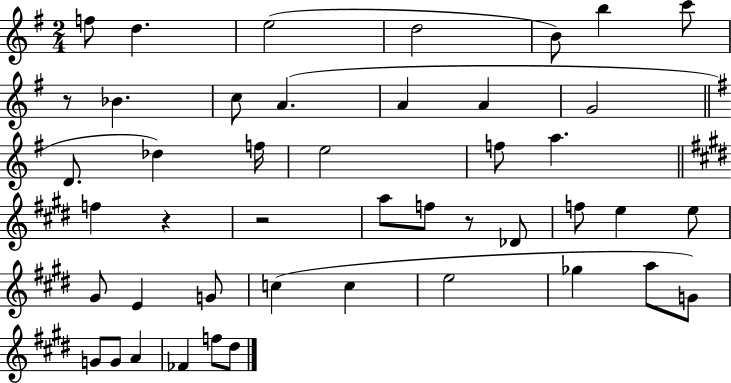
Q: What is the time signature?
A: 2/4